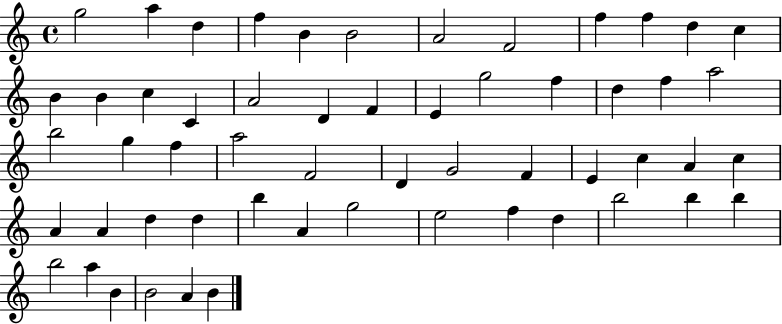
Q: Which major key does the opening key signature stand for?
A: C major